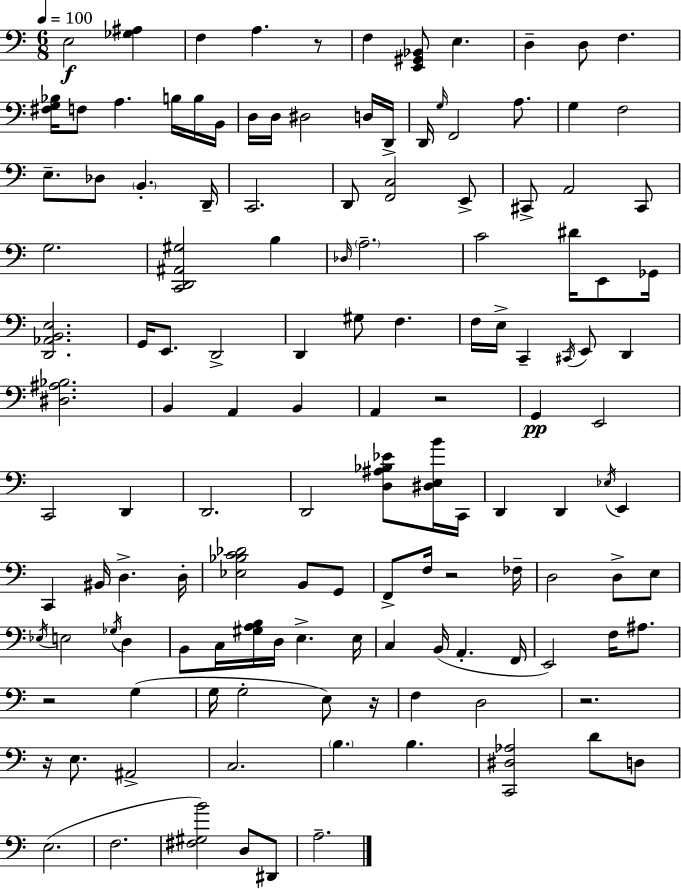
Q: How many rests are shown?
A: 7